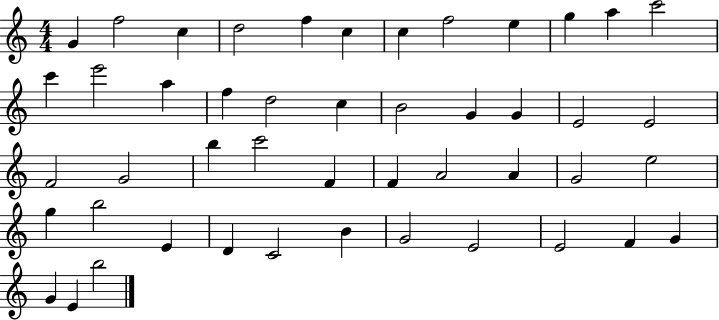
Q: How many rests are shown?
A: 0